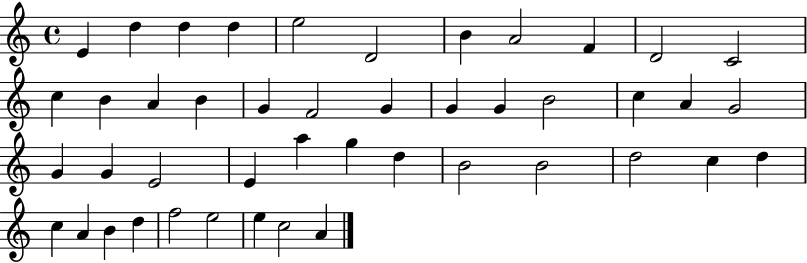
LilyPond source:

{
  \clef treble
  \time 4/4
  \defaultTimeSignature
  \key c \major
  e'4 d''4 d''4 d''4 | e''2 d'2 | b'4 a'2 f'4 | d'2 c'2 | \break c''4 b'4 a'4 b'4 | g'4 f'2 g'4 | g'4 g'4 b'2 | c''4 a'4 g'2 | \break g'4 g'4 e'2 | e'4 a''4 g''4 d''4 | b'2 b'2 | d''2 c''4 d''4 | \break c''4 a'4 b'4 d''4 | f''2 e''2 | e''4 c''2 a'4 | \bar "|."
}